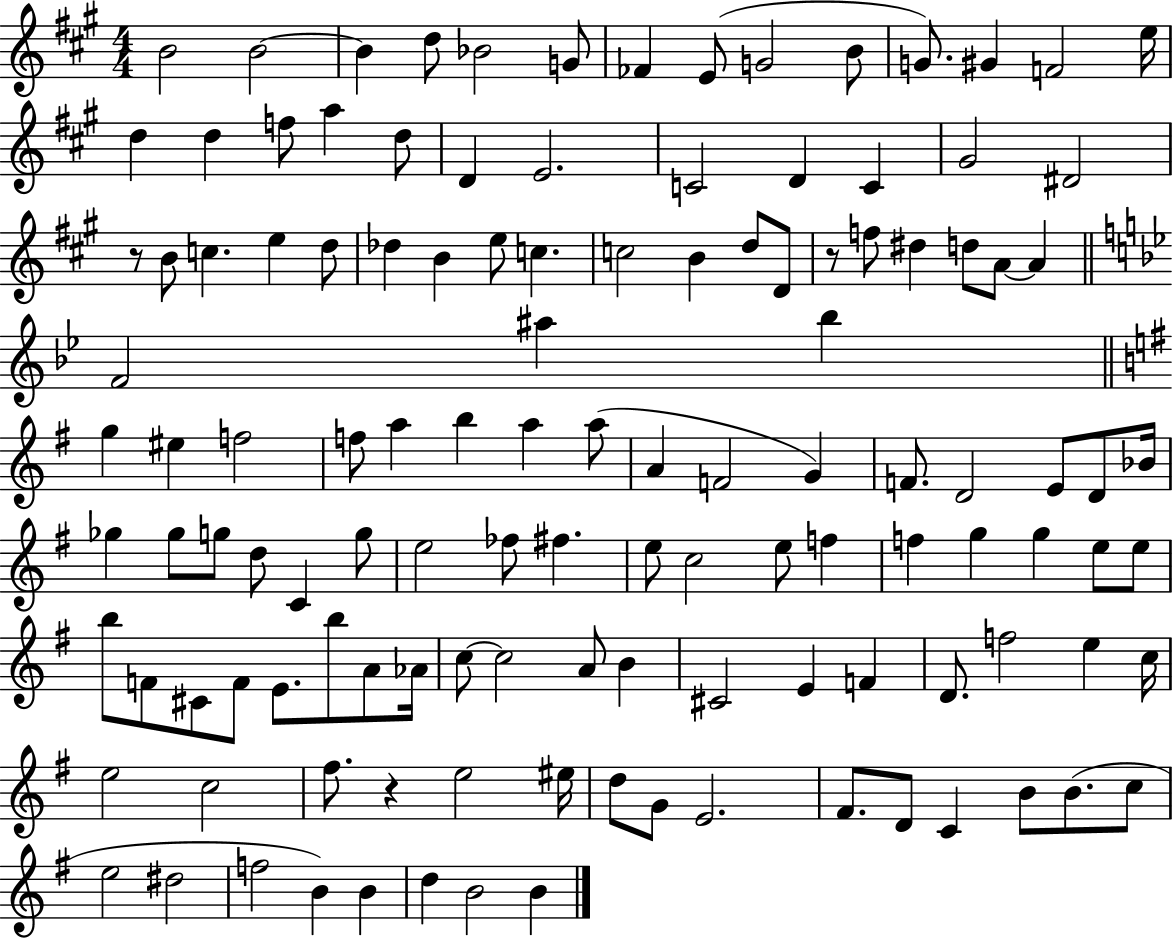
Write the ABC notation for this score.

X:1
T:
M:4/4
L:1/8
K:A
B4 B4- | B2 d _B4 =G | _F2 (E =G4 B | =G3/2) ^G2 =F4 e/2 |
d2 d2 =f a2 d | D2 E6 | =C4 D2 =C2 | G4 ^D4 |
z B =c3 e2 d | _d2 B2 e =c3 | =c4 B2 d D | z =f ^d2 =d A- A2 ||
K:Bb
F4 ^a2 b2 ||
K:G
g2 ^e2 =f4 | =f a2 b2 a2 (a | A2 =F4 G2) | =F3/2 D4 E D _B/2 |
_g2 _g =g d C2 =g | e4 _f ^f3 | e c4 e =f2 | =f2 g2 g2 e e |
b =F ^C =F E3/2 b A _A/2 | c- c4 A B2 | ^C4 E2 =F2 | D3/2 =f4 e2 c/2 |
e4 c4 | f3/2 z2 e4 ^e/2 | d G E6 | F3/2 D C2 B (B3/2 c |
e4 ^d4 | =f4 B2) B2 | d2 B4 B2 |]